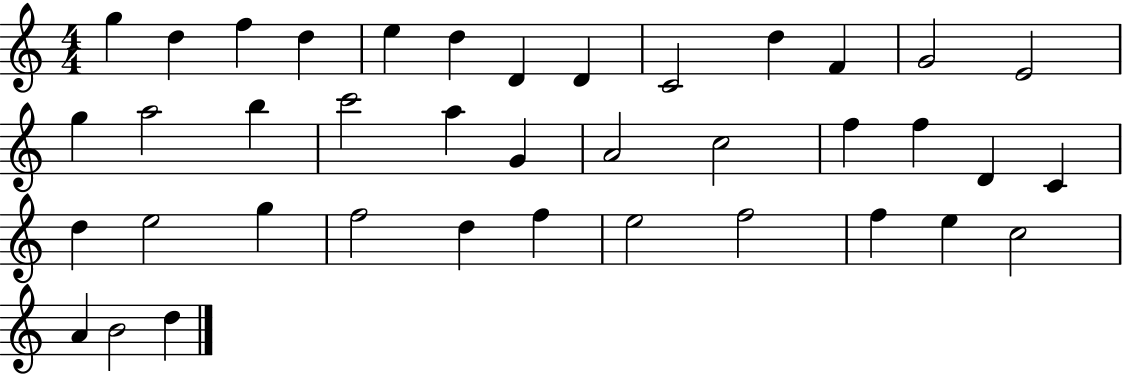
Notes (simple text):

G5/q D5/q F5/q D5/q E5/q D5/q D4/q D4/q C4/h D5/q F4/q G4/h E4/h G5/q A5/h B5/q C6/h A5/q G4/q A4/h C5/h F5/q F5/q D4/q C4/q D5/q E5/h G5/q F5/h D5/q F5/q E5/h F5/h F5/q E5/q C5/h A4/q B4/h D5/q